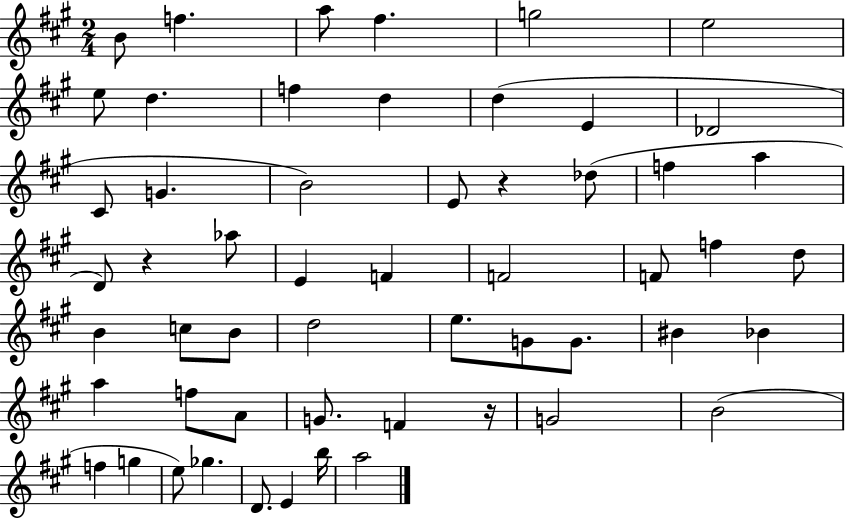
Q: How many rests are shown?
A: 3